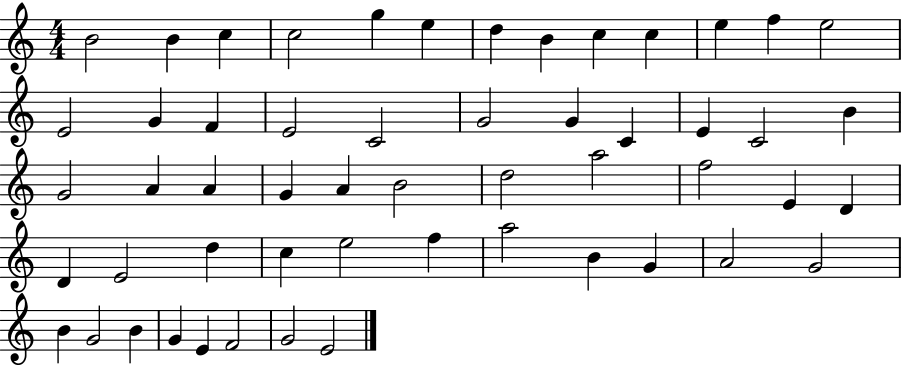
{
  \clef treble
  \numericTimeSignature
  \time 4/4
  \key c \major
  b'2 b'4 c''4 | c''2 g''4 e''4 | d''4 b'4 c''4 c''4 | e''4 f''4 e''2 | \break e'2 g'4 f'4 | e'2 c'2 | g'2 g'4 c'4 | e'4 c'2 b'4 | \break g'2 a'4 a'4 | g'4 a'4 b'2 | d''2 a''2 | f''2 e'4 d'4 | \break d'4 e'2 d''4 | c''4 e''2 f''4 | a''2 b'4 g'4 | a'2 g'2 | \break b'4 g'2 b'4 | g'4 e'4 f'2 | g'2 e'2 | \bar "|."
}